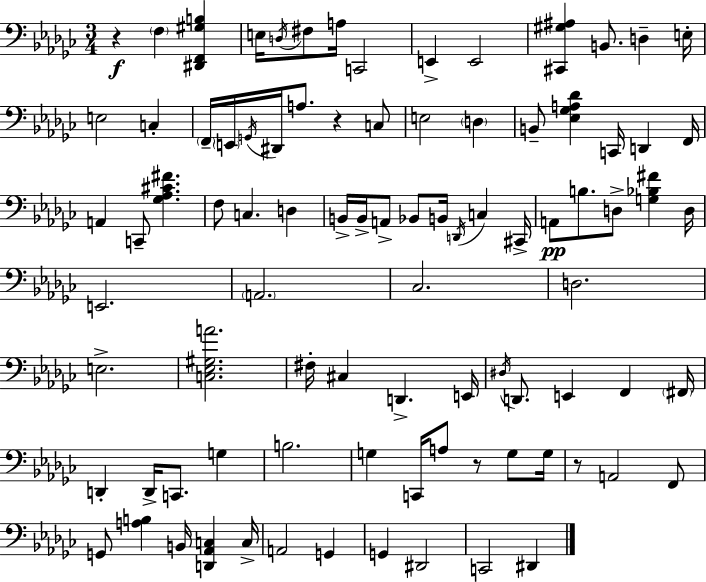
R/q F3/q [D#2,F2,G#3,B3]/q E3/s {D3/s} F#3/e A3/s C2/h E2/q E2/h [C#2,G#3,A#3]/q B2/e. D3/q E3/s E3/h C3/q F2/s E2/s {G2/s} D#2/s A3/e. R/q C3/e E3/h D3/q B2/e [Eb3,Gb3,A3,Db4]/q C2/s D2/q F2/s A2/q C2/e [Gb3,Ab3,C#4,F#4]/q. F3/e C3/q. D3/q B2/s B2/s A2/e Bb2/e B2/s {D2/s} C3/q C#2/s A2/e B3/e. D3/e [G3,Bb3,F#4]/q D3/s E2/h. A2/h. Cb3/h. D3/h. E3/h. [C3,Eb3,G#3,A4]/h. F#3/s C#3/q D2/q. E2/s {D#3/s} D2/e. E2/q F2/q F#2/s D2/q D2/s C2/e. G3/q B3/h. G3/q C2/s A3/e R/e G3/e G3/s R/e A2/h F2/e G2/e [A3,B3]/q B2/s [D2,Ab2,C3]/q C3/s A2/h G2/q G2/q D#2/h C2/h D#2/q